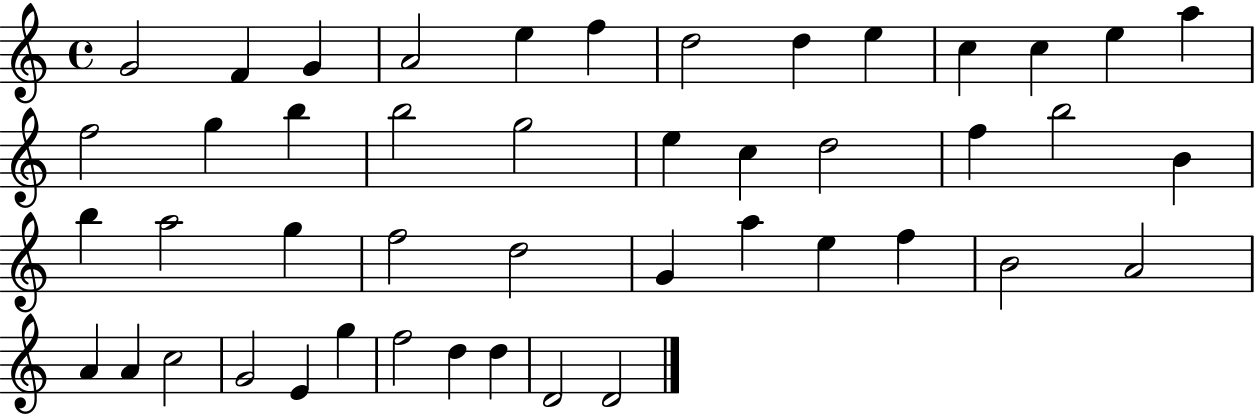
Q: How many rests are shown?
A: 0